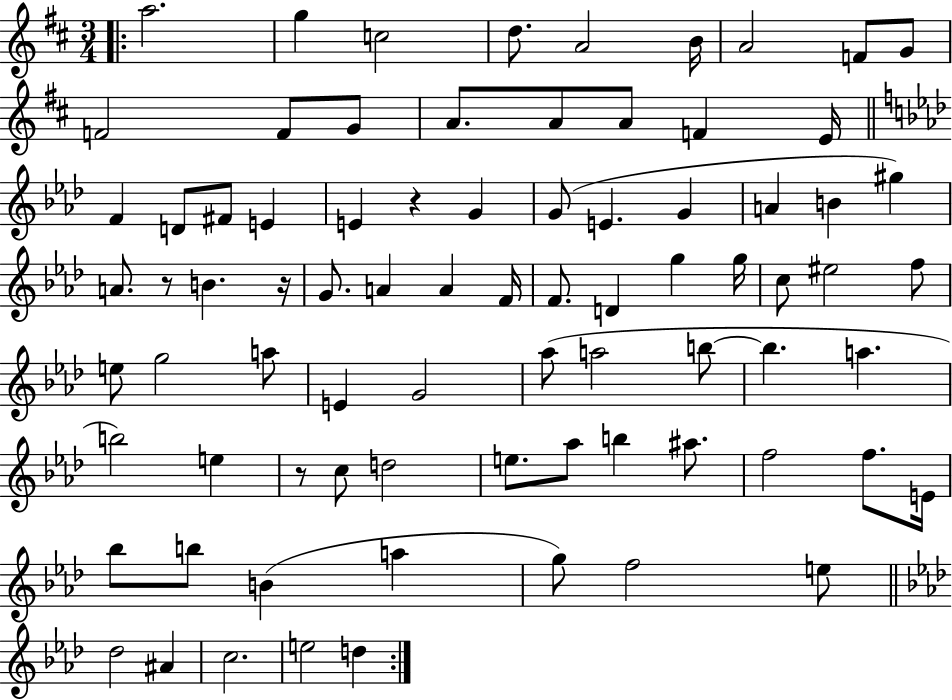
X:1
T:
M:3/4
L:1/8
K:D
|: a6 | g2 =c4 | d3/2 A4 B/2 | A4 =F G |
=F4 =F G | A3/2 A A =F2 E/2 ||
K:Fm
F2 =D ^F =E2 | =E2 z2 G2 | (G =E3 G2 | =A2 =B2 ^g2) |
=A3/2 z =B3 z/2 | G3/2 =A2 =A2 F/2 | F3/2 =D2 g2 g/2 | c ^e4 f |
=e g4 =a | =E2 G4 | (a =a4 =b- | =b3 =a3 |
=b4) =e2 | z c =d4 | =e3/2 a =b2 ^a3/2 | f4 f3/2 =E/2 |
b =b (=B2 =a2 | g) f4 =e ||
K:Ab
d4 ^A2 | c6 | =e4 =d2 :|